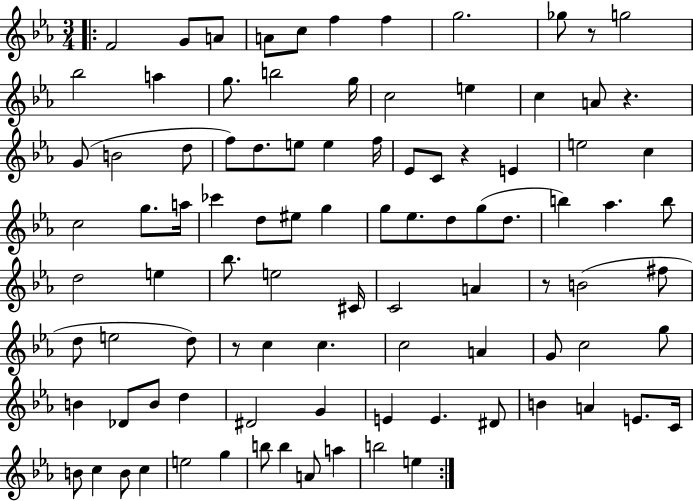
F4/h G4/e A4/e A4/e C5/e F5/q F5/q G5/h. Gb5/e R/e G5/h Bb5/h A5/q G5/e. B5/h G5/s C5/h E5/q C5/q A4/e R/q. G4/e B4/h D5/e F5/e D5/e. E5/e E5/q F5/s Eb4/e C4/e R/q E4/q E5/h C5/q C5/h G5/e. A5/s Cb6/q D5/e E#5/e G5/q G5/e Eb5/e. D5/e G5/e D5/e. B5/q Ab5/q. B5/e D5/h E5/q Bb5/e. E5/h C#4/s C4/h A4/q R/e B4/h F#5/e D5/e E5/h D5/e R/e C5/q C5/q. C5/h A4/q G4/e C5/h G5/e B4/q Db4/e B4/e D5/q D#4/h G4/q E4/q E4/q. D#4/e B4/q A4/q E4/e. C4/s B4/e C5/q B4/e C5/q E5/h G5/q B5/e B5/q A4/e A5/q B5/h E5/q